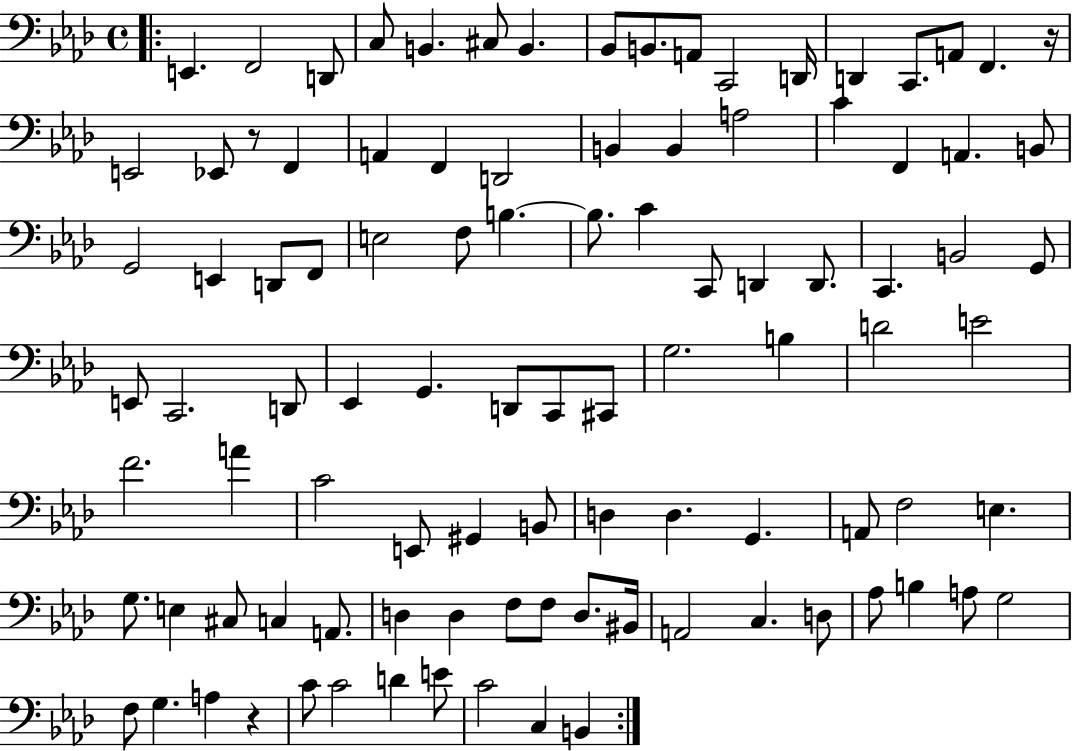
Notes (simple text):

E2/q. F2/h D2/e C3/e B2/q. C#3/e B2/q. Bb2/e B2/e. A2/e C2/h D2/s D2/q C2/e. A2/e F2/q. R/s E2/h Eb2/e R/e F2/q A2/q F2/q D2/h B2/q B2/q A3/h C4/q F2/q A2/q. B2/e G2/h E2/q D2/e F2/e E3/h F3/e B3/q. B3/e. C4/q C2/e D2/q D2/e. C2/q. B2/h G2/e E2/e C2/h. D2/e Eb2/q G2/q. D2/e C2/e C#2/e G3/h. B3/q D4/h E4/h F4/h. A4/q C4/h E2/e G#2/q B2/e D3/q D3/q. G2/q. A2/e F3/h E3/q. G3/e. E3/q C#3/e C3/q A2/e. D3/q D3/q F3/e F3/e D3/e. B#2/s A2/h C3/q. D3/e Ab3/e B3/q A3/e G3/h F3/e G3/q. A3/q R/q C4/e C4/h D4/q E4/e C4/h C3/q B2/q